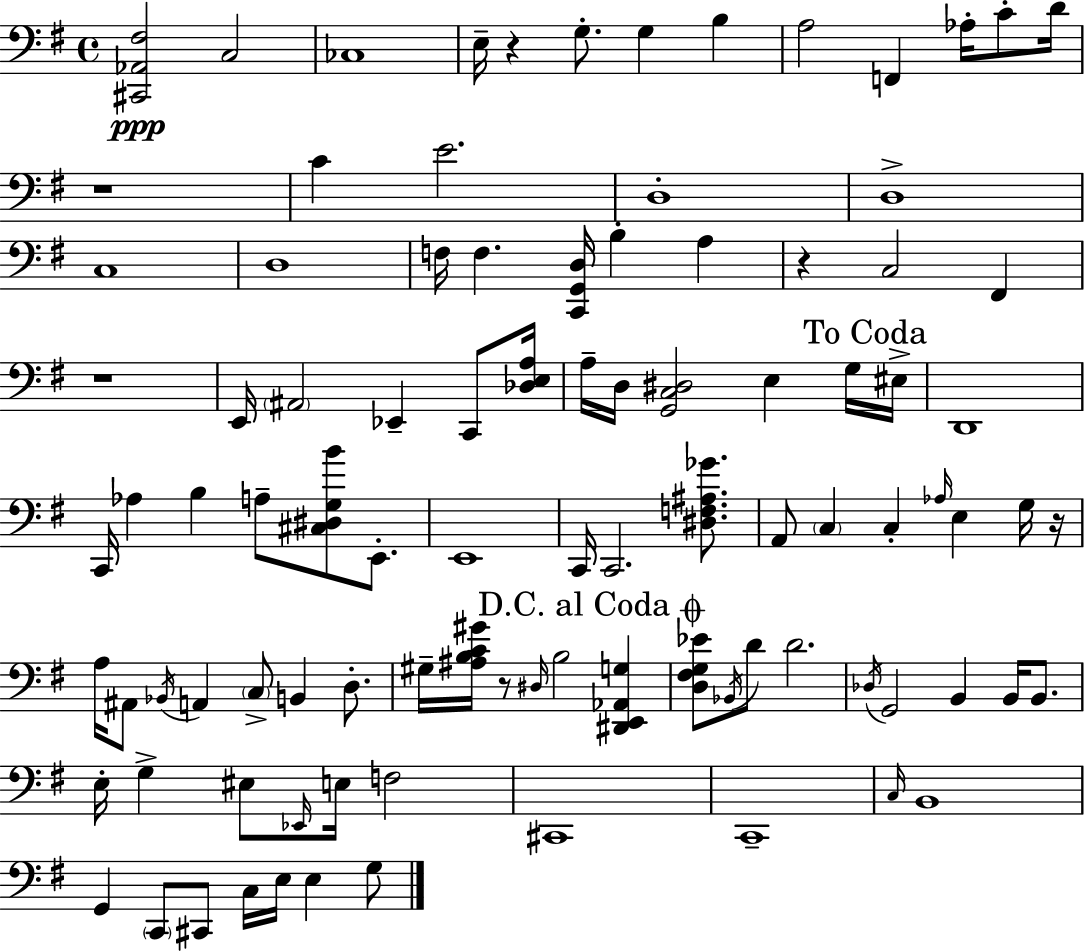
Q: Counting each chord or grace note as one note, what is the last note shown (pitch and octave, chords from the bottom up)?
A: G3